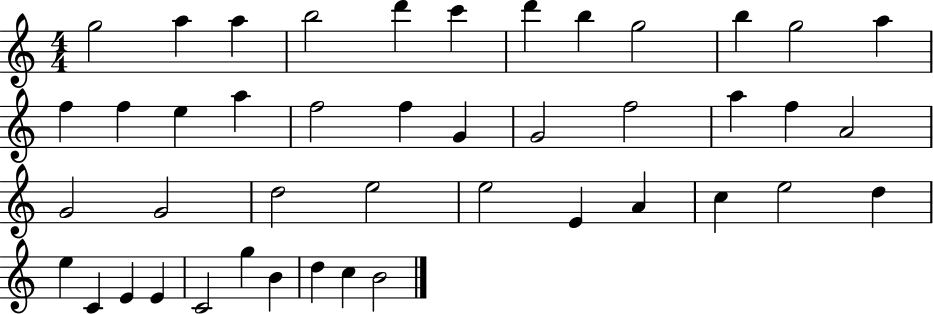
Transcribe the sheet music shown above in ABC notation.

X:1
T:
M:4/4
L:1/8
K:C
g4 a2 a2 | b4 d'2 c'2 | d'2 b2 g4 | b2 g4 a2 |
f2 f2 e2 a2 | f4 f2 G2 | G4 f4 | a2 f2 A4 |
G4 G4 | d4 e4 | e4 E2 A2 | c2 e4 d2 |
e2 C2 E2 E2 | C4 g2 B2 | d2 c2 B4 |]